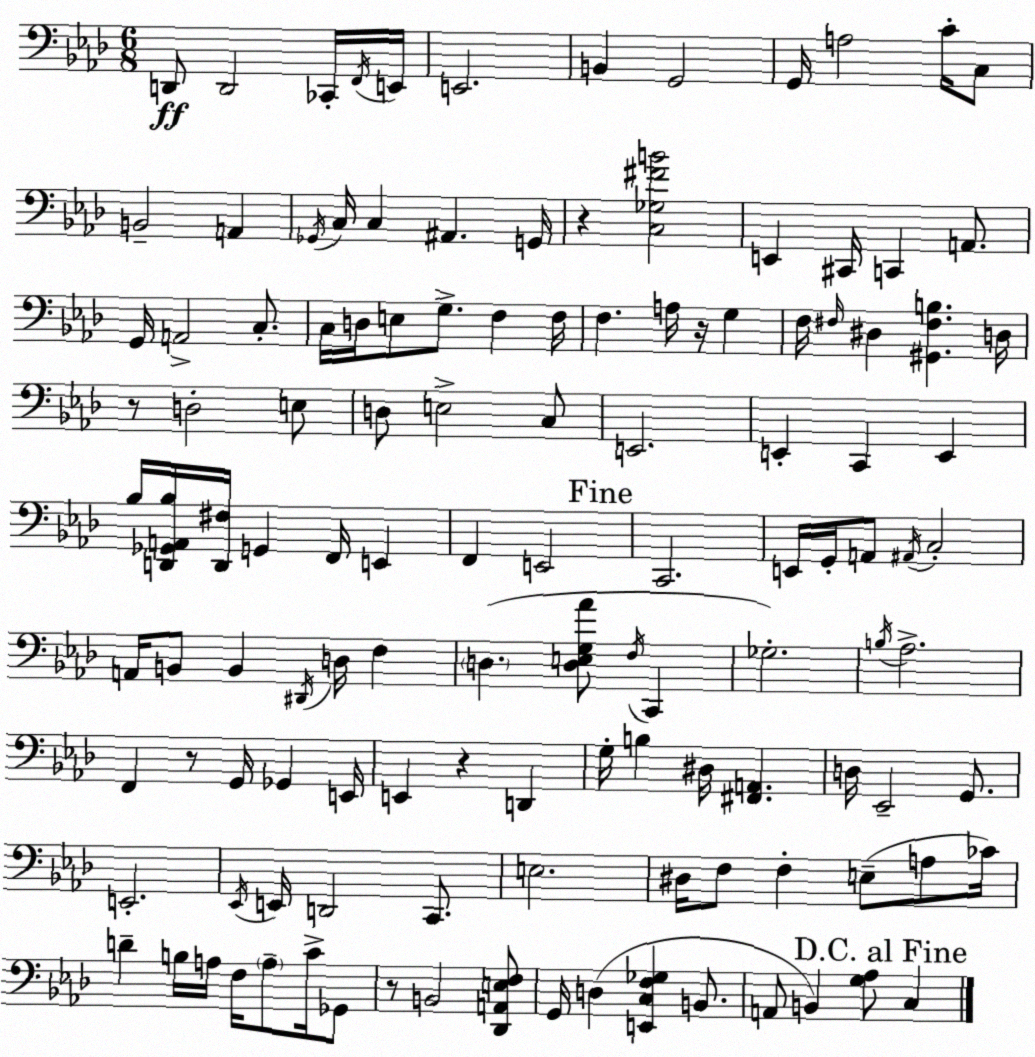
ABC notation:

X:1
T:
M:6/8
L:1/8
K:Fm clef=bass
!ff!=D,, =D,,4 ._C,,/2 {/F,,/2} =E,,/2 | =E,,6 | =B,,2 G,,4 | G,,/2 =A,4 .C/2 C, |
!tenuto!=B,,4 =A,,2 | {/_G,,/2} C,/2 C,2 ^A,,3 =G,,/2 | z2 [C,_G,^F=B]4 | =E,,2 ^C,,/2 =C,,2 =A,,3/2 |
G,,/2 !accent!=A,,4 .C,3/2 | C,/2 =D,/2 =E, !accent!G,3/2 F,2 F,/2 | F,3 =A,/2 z/2 G,2 | F,/2 {^F,/2} ^D,2 [^G,,^F,=B,]3 =D,/2 |
z .=D,4 =E, | =D, !accent!=E,4 C, | =E,,6 | .=E,,2 C,,2 =E,,2 |
B,/2 [=D,,_G,,=A,,B,]/2 [=D,,^F,]/2 =G,,2 =F,,/2 =E,,2 | F,,2 =E,,4 "^Fine"| C,,6 | =E,,/2 .G,,/2 =A,, {/^A,,/2} .C,4 |
=A,,/2 =B,, =B,,2 {/^D,,/2} =D,/2 F,2 | (=D,3 [=D,=E,G,A] {/F,/2} C,,2 | ._G,6) | {/=B,/2} !accent!A,6 |
F,,2 z G,,/2 _G,,2 =E,,/2 | =E,,2 z2 =D,,2 | .G,/2 =B,2 ^D,/2 [^F,,=A,,]3 | =D,/2 !tenuto!E,,4 G,,3/2 |
.=E,,6 | {/E,,/2} =E,,/2 =D,,4 C,,3/2 | =E,6 | ^D,/2 F, .F,2 (!tenuto!=E, =A, _C/2) |
!tenuto!=D2 =B,/2 =A,/2 F,/2 !tenuto!=A, !accent!C/2 _G,, | z =B,,4 [D,,=A,,=E,F,] | G,,/2 (=D,2 [=E,,C,F,_G,]2 =B,,3/2 | =A,, =B,,2) [G,_A,] C,2 "^D.C. al Fine"|]